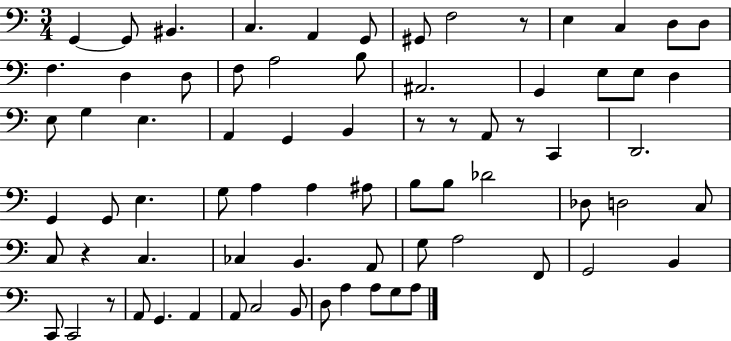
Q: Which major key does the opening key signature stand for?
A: C major